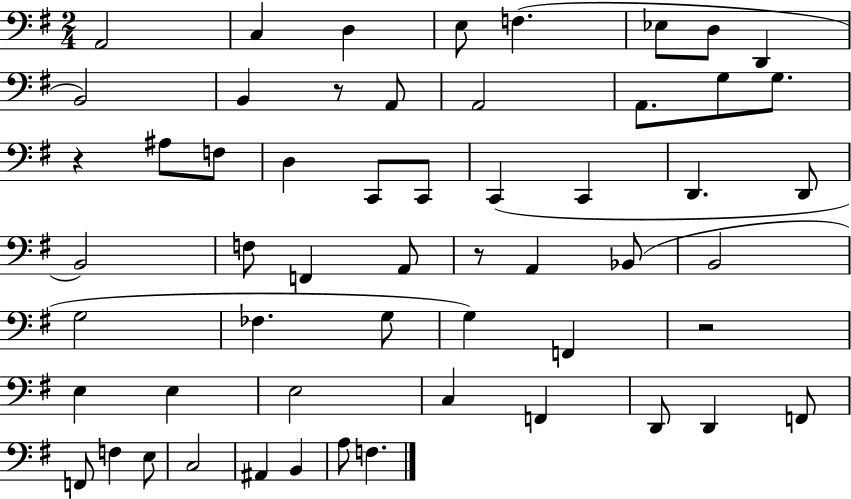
X:1
T:
M:2/4
L:1/8
K:G clef=bass
A,,4 | C,2 D,2 | E, (=F,3 | _E, D, D,,2 |
B,,4) | B,,2 z A,, | A,,4 | A,,3/2 G, G,3/2 |
z2 ^A, =F, | D,2 C,, C,, | (C,,2 C,,2 | D,,3 D,, |
B,,4) | =F, =F,,2 A,, | z A,,2 (_B,, | B,,4 |
G,4 | _F,3 G, | G,2) =F,,2 | z4 |
E,2 E,2 | E,4 | C,2 =F,,2 | D,, D,,2 =F,, |
=F,, =F,2 E, | C,4 | ^A,,2 B,,2 | A, =F,3 |]